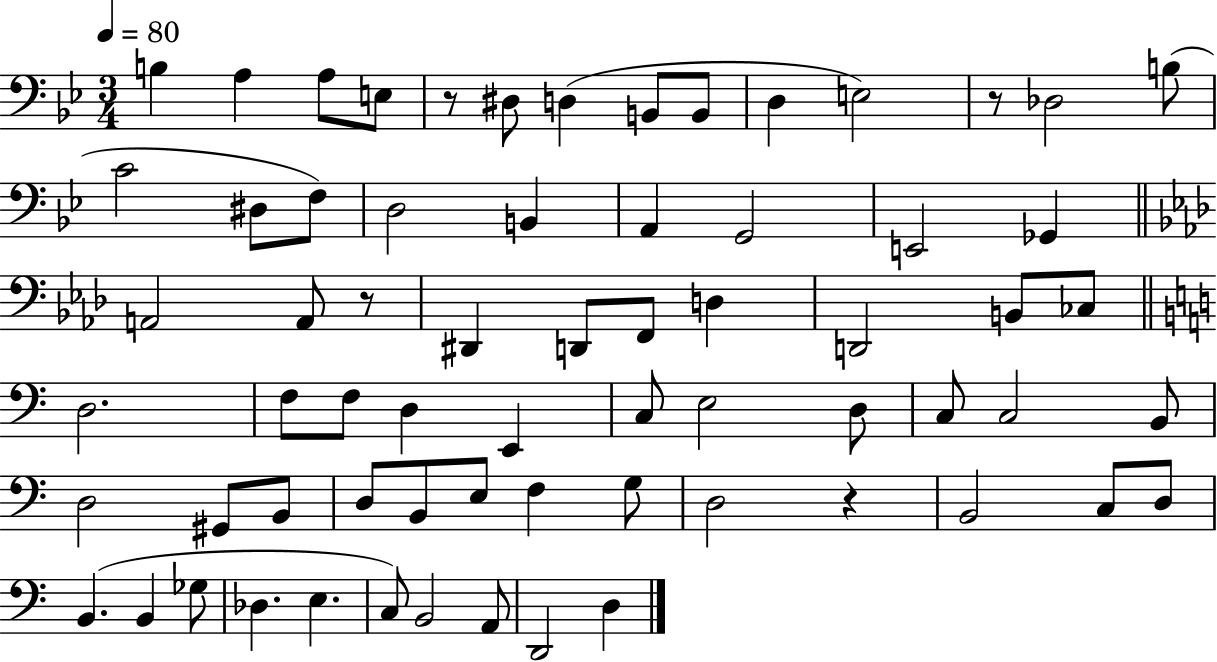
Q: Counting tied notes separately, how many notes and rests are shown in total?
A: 67